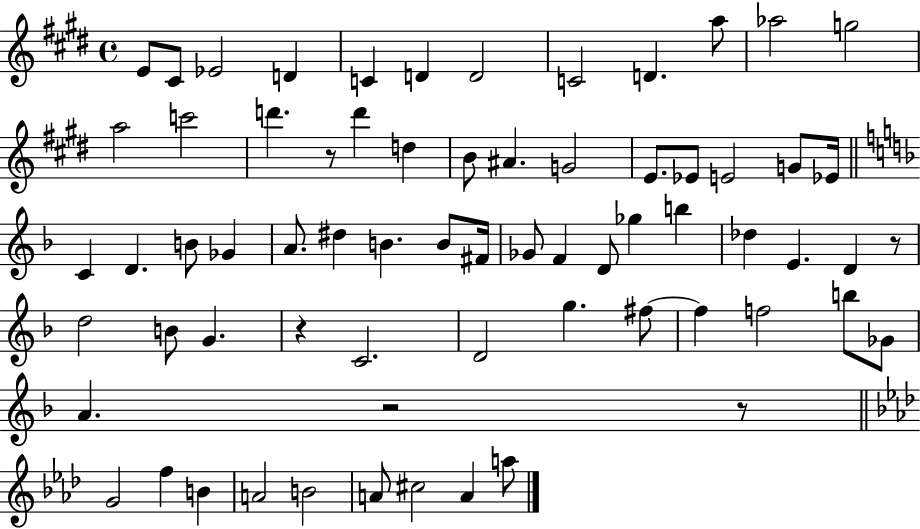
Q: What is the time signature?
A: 4/4